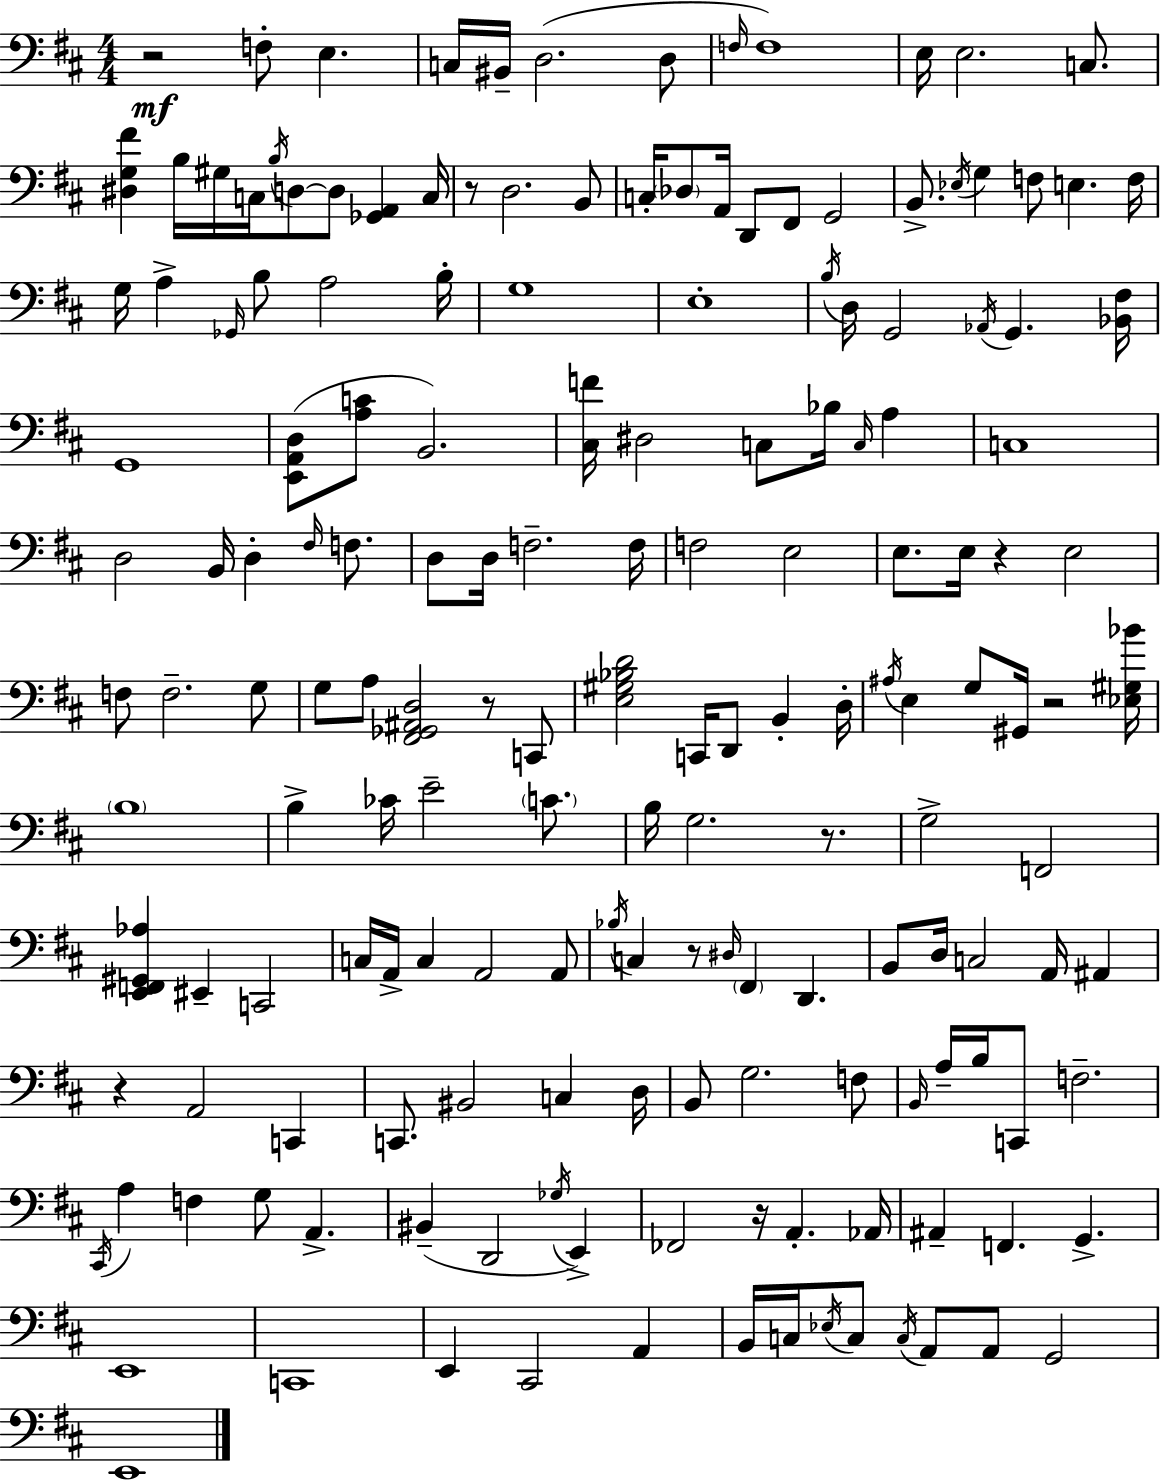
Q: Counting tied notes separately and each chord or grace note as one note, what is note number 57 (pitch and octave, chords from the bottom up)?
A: C3